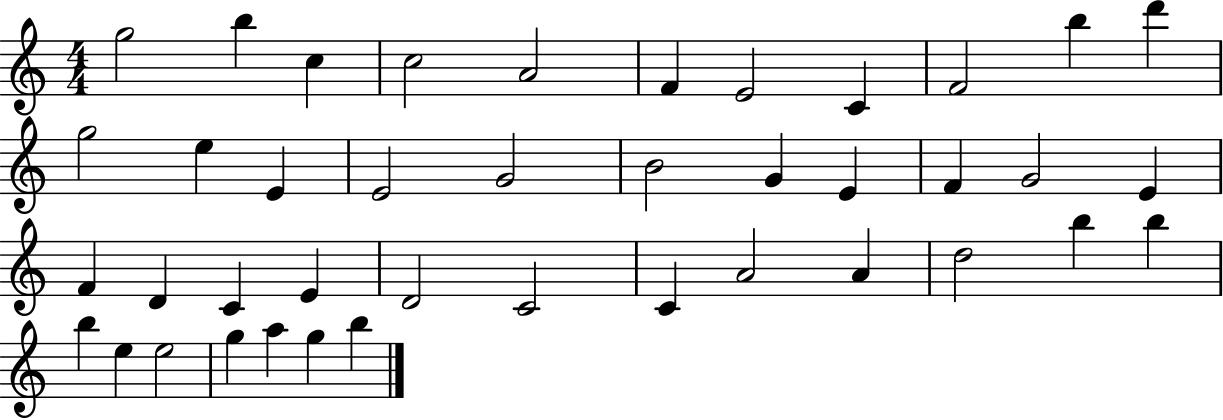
{
  \clef treble
  \numericTimeSignature
  \time 4/4
  \key c \major
  g''2 b''4 c''4 | c''2 a'2 | f'4 e'2 c'4 | f'2 b''4 d'''4 | \break g''2 e''4 e'4 | e'2 g'2 | b'2 g'4 e'4 | f'4 g'2 e'4 | \break f'4 d'4 c'4 e'4 | d'2 c'2 | c'4 a'2 a'4 | d''2 b''4 b''4 | \break b''4 e''4 e''2 | g''4 a''4 g''4 b''4 | \bar "|."
}